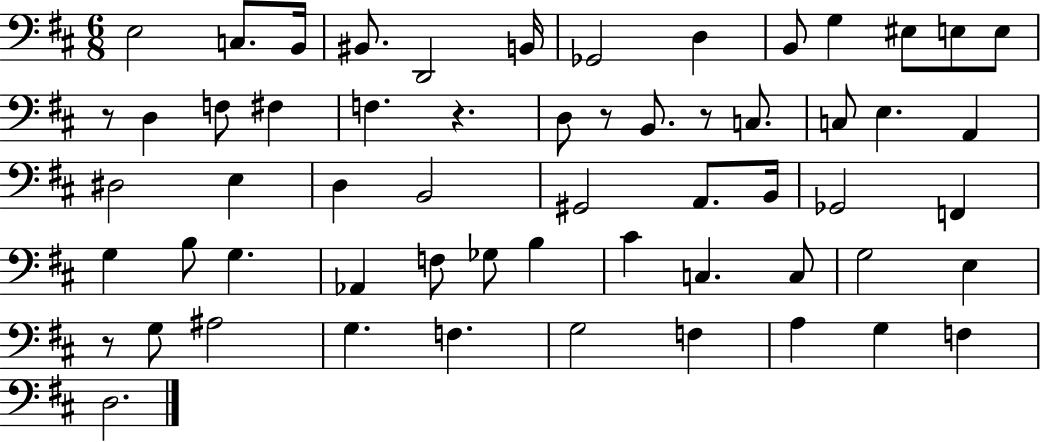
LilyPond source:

{
  \clef bass
  \numericTimeSignature
  \time 6/8
  \key d \major
  e2 c8. b,16 | bis,8. d,2 b,16 | ges,2 d4 | b,8 g4 eis8 e8 e8 | \break r8 d4 f8 fis4 | f4. r4. | d8 r8 b,8. r8 c8. | c8 e4. a,4 | \break dis2 e4 | d4 b,2 | gis,2 a,8. b,16 | ges,2 f,4 | \break g4 b8 g4. | aes,4 f8 ges8 b4 | cis'4 c4. c8 | g2 e4 | \break r8 g8 ais2 | g4. f4. | g2 f4 | a4 g4 f4 | \break d2. | \bar "|."
}